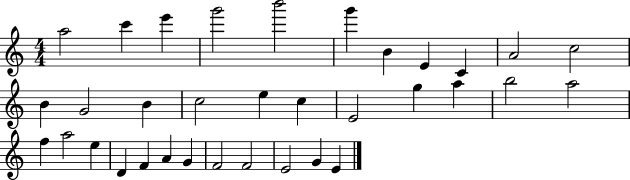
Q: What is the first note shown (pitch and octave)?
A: A5